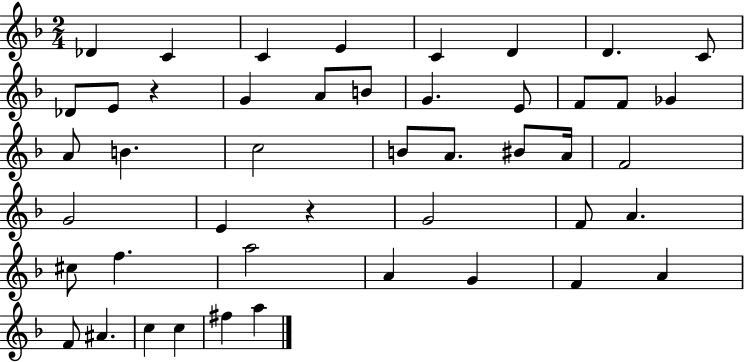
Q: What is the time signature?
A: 2/4